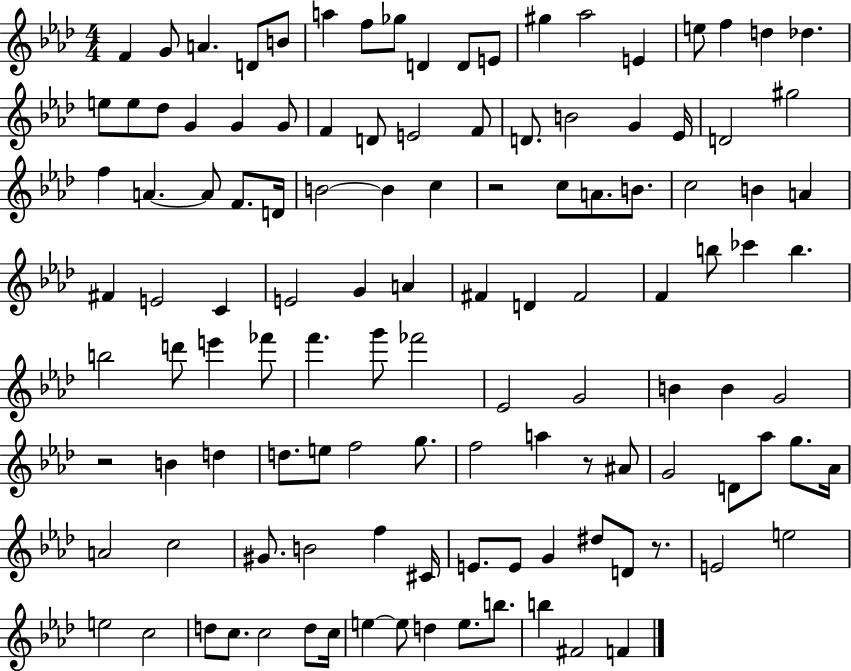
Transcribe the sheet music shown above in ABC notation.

X:1
T:
M:4/4
L:1/8
K:Ab
F2 G =A3 =D =B | =a2 f _g =D2 =D =E | ^g2 a4 =E2 | =e f2 =d2 _d3 |
=e =e d G2 G2 G | F2 =D =E4 F | =D3/2 =B4 G2 E/2 | =D4 ^g4 |
f2 =A3- =A F3/2 =D/2 | =B4- =B2 c2 | z4 c =A3/2 =B3/2 | c4 =B2 =A2 |
^F2 =E4 C2 | =E4 G2 =A2 | ^F2 =D2 ^F4 | F2 =b _c'2 =b3 |
=b4 =d' =e'2 _f' | f'3 g' _f'4 | E4 G4 | =B2 =B2 G4 |
z4 =B2 =d2 | =d3/2 =e f4 g3/2 | f4 =a2 z ^A | G4 =D a g3/2 A/2 |
=A4 c4 | ^G3/2 =B4 f2 ^C/2 | =E3/2 =E G2 ^d =D z3/2 | =E4 =e4 |
=e4 c4 | =d c3/2 c4 =d c/2 | =e2- =e =d2 =e3/2 =b3/2 | =b2 ^F4 =F2 |]